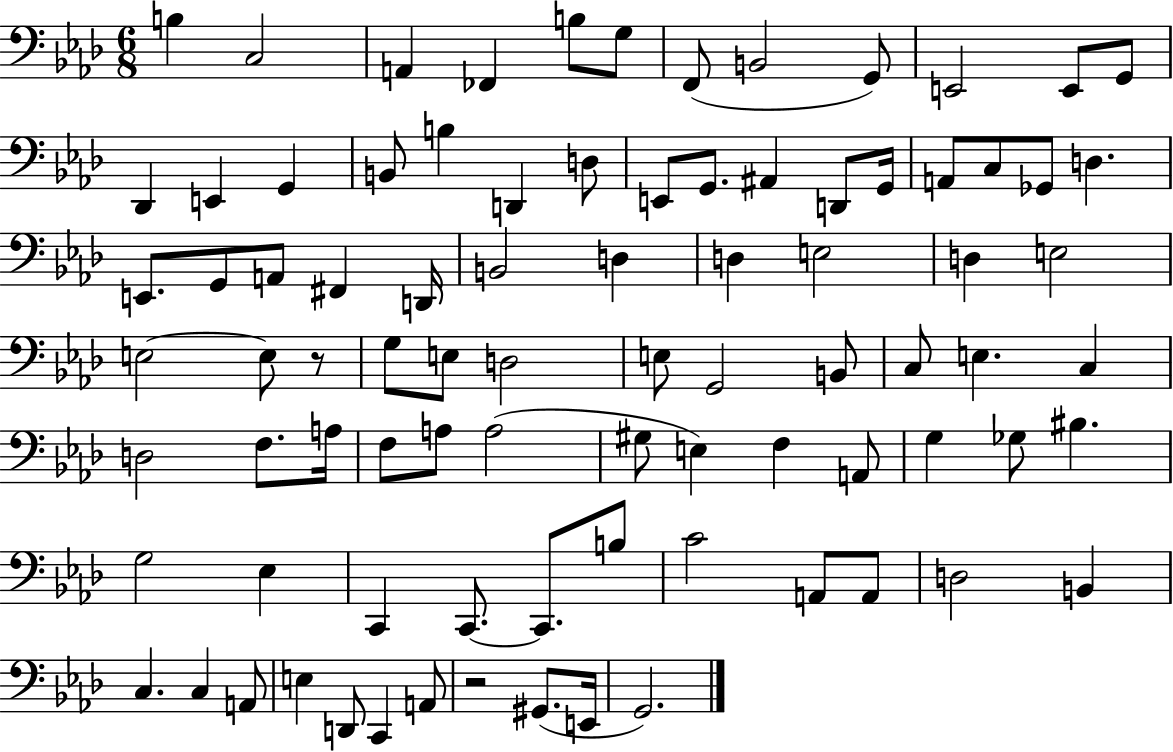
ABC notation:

X:1
T:
M:6/8
L:1/8
K:Ab clef=bass
=B,2 C,4 | =A,,2 _F,,2 =B, G, | (F,, =B,,4 G,,) | =E,,4 =E,, G,, |
D,,2 =E,,2 G,,2 | =B,, =B,2 =D,,2 =D, | =E,, G,,3/2 ^A,,2 =D,, G,,/2 | =A,, C, _G,, =D,3 |
=E,,3/2 G,, =A,, ^F,,2 =D,,/2 | =B,,4 =D,2 | =D,2 =E,4 | =D,2 =E,4 |
=E,4- =E, z | G, =E, =D,4 | =E, G,,4 =B,, | C, =E,3 C,2 |
=D,4 F,3/2 =A,/2 | F, =A, (=A,4 | ^G, =E,2) F,2 =A,, | G,2 _G, ^B,3 |
G,4 E,2 | C,,2 C,,3/2- C,,3/2 =B, | C4 =A,, =A,, | =D,4 =B,,2 |
C,3 C,2 =A,, | =E,2 =D,, C,,2 =A,, | z4 (^G,,3/2 =E,,/2 | G,,6) |]